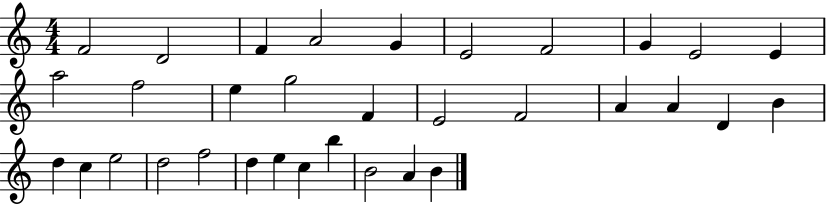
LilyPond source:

{
  \clef treble
  \numericTimeSignature
  \time 4/4
  \key c \major
  f'2 d'2 | f'4 a'2 g'4 | e'2 f'2 | g'4 e'2 e'4 | \break a''2 f''2 | e''4 g''2 f'4 | e'2 f'2 | a'4 a'4 d'4 b'4 | \break d''4 c''4 e''2 | d''2 f''2 | d''4 e''4 c''4 b''4 | b'2 a'4 b'4 | \break \bar "|."
}